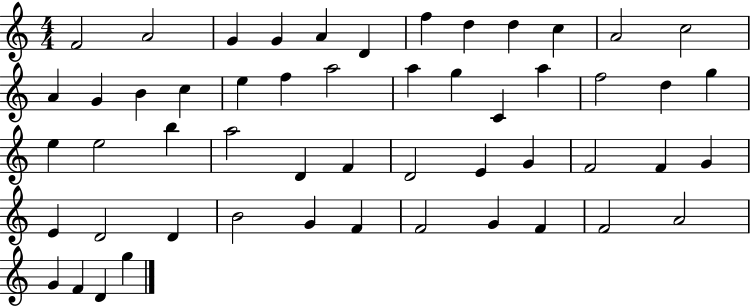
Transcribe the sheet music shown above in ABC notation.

X:1
T:
M:4/4
L:1/8
K:C
F4 A4 | G2 G2 A2 D2 | f2 d2 d2 c2 | A4 c4 |
A2 G2 B2 c2 | e2 f2 a4 | a2 g2 C2 a2 | f4 d2 g2 |
e2 e4 b2 | a4 D2 F2 | D4 E2 G2 | F4 F2 G2 |
E2 D4 D2 | B4 G2 F2 | F4 G2 F2 | F4 A4 |
G2 F2 D2 g2 |]